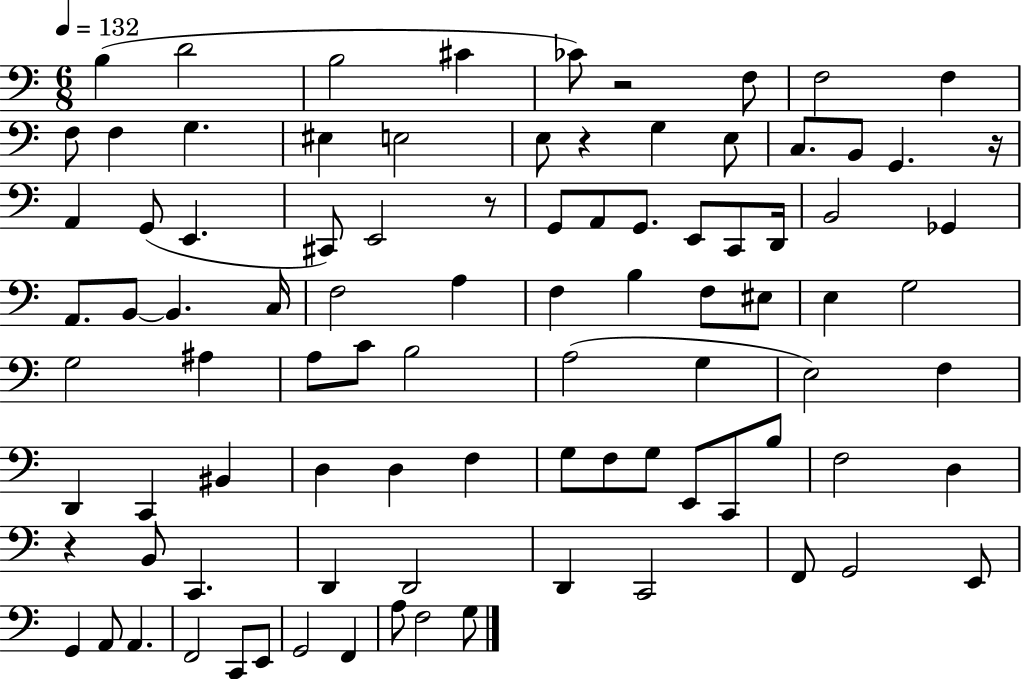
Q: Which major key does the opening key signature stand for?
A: C major